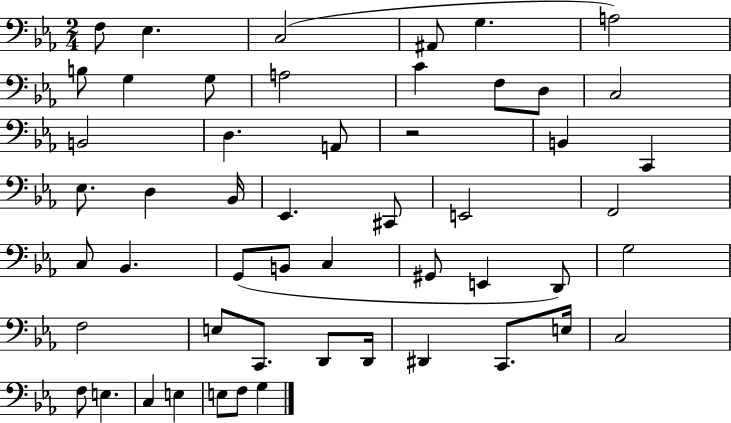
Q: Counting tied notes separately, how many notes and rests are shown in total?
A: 52